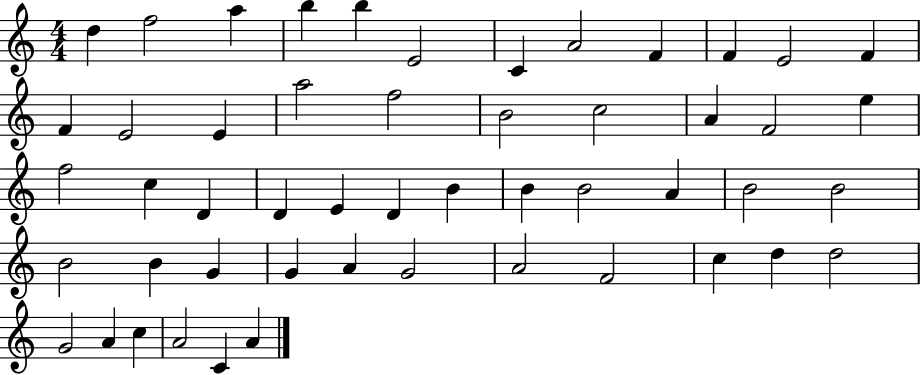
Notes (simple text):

D5/q F5/h A5/q B5/q B5/q E4/h C4/q A4/h F4/q F4/q E4/h F4/q F4/q E4/h E4/q A5/h F5/h B4/h C5/h A4/q F4/h E5/q F5/h C5/q D4/q D4/q E4/q D4/q B4/q B4/q B4/h A4/q B4/h B4/h B4/h B4/q G4/q G4/q A4/q G4/h A4/h F4/h C5/q D5/q D5/h G4/h A4/q C5/q A4/h C4/q A4/q